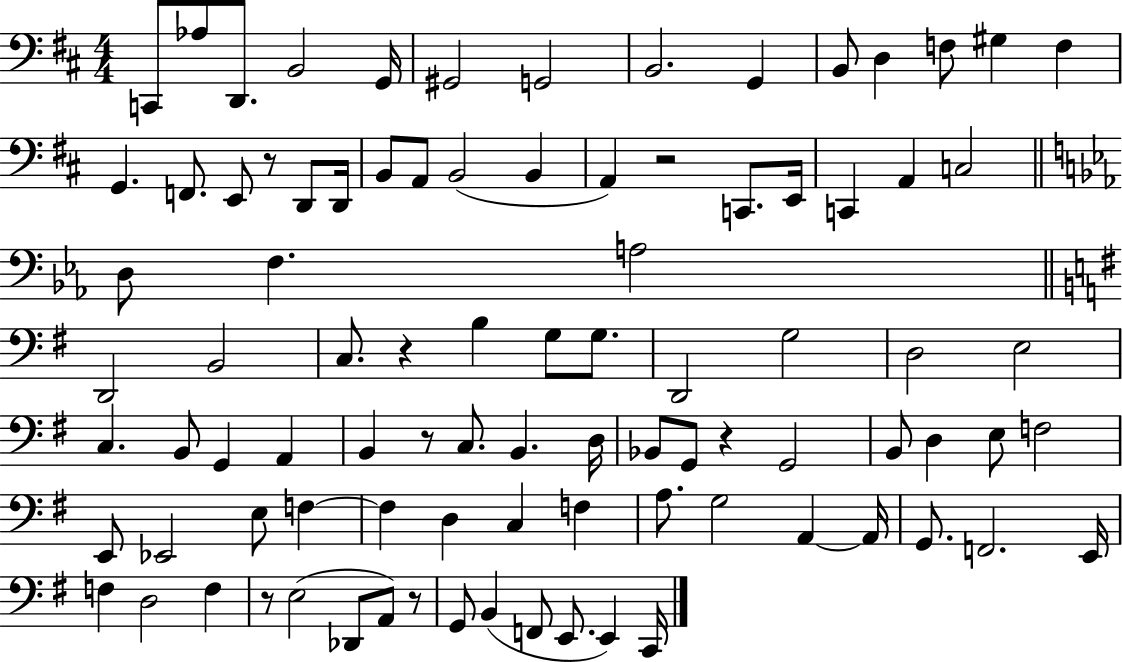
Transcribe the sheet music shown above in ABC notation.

X:1
T:
M:4/4
L:1/8
K:D clef=bass
=C,, _A, D,,3/2 B,,4 G,,/2 | ^G,,4 =G,,4 | B,,6 G,,2 | B,, D,2 =F, ^G,2 =F,2 |
G,,3 =F,,3/2 E,, z D,, D,,/2 | B,, A,, (B,,4 B,,2 | A,,2) z4 =C,,3/2 E,,/2 | =C,,2 A,,2 =C,4 ||
K:Eb clef=bass
D, F,3 =A,4 ||
K:Em clef=bass
D,,4 B,,4 | C,3/2 z2 B,2 G, G,3/2 | D,,4 G,4 | D,4 E,4 |
C,3 B,, G,,2 A,,2 | B,,2 z C,3/2 B,,3 D,/2 | _B,, G,, z2 G,,4 | B,, D,2 E, =F,4 |
E,, _E,,4 =E, =F,2- | =F,2 D,2 C,2 =F,2 | A,3/2 G,4 A,,2- A,,/2 | G,,3/2 =F,,6 E,,/2 |
=F,2 D,4 =F,2 | z (E,4 _D,, A,,) z | G,, (B,,2 =F,, E,,3/2 E,,2) C,,/2 |]